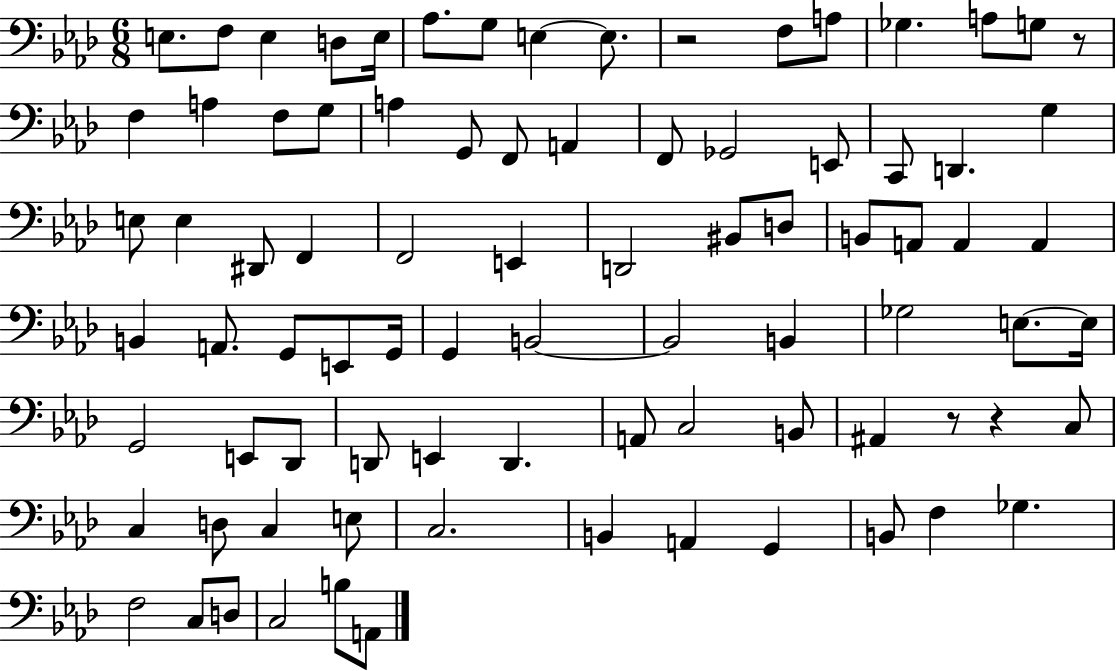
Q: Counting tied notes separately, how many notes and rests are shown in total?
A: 85